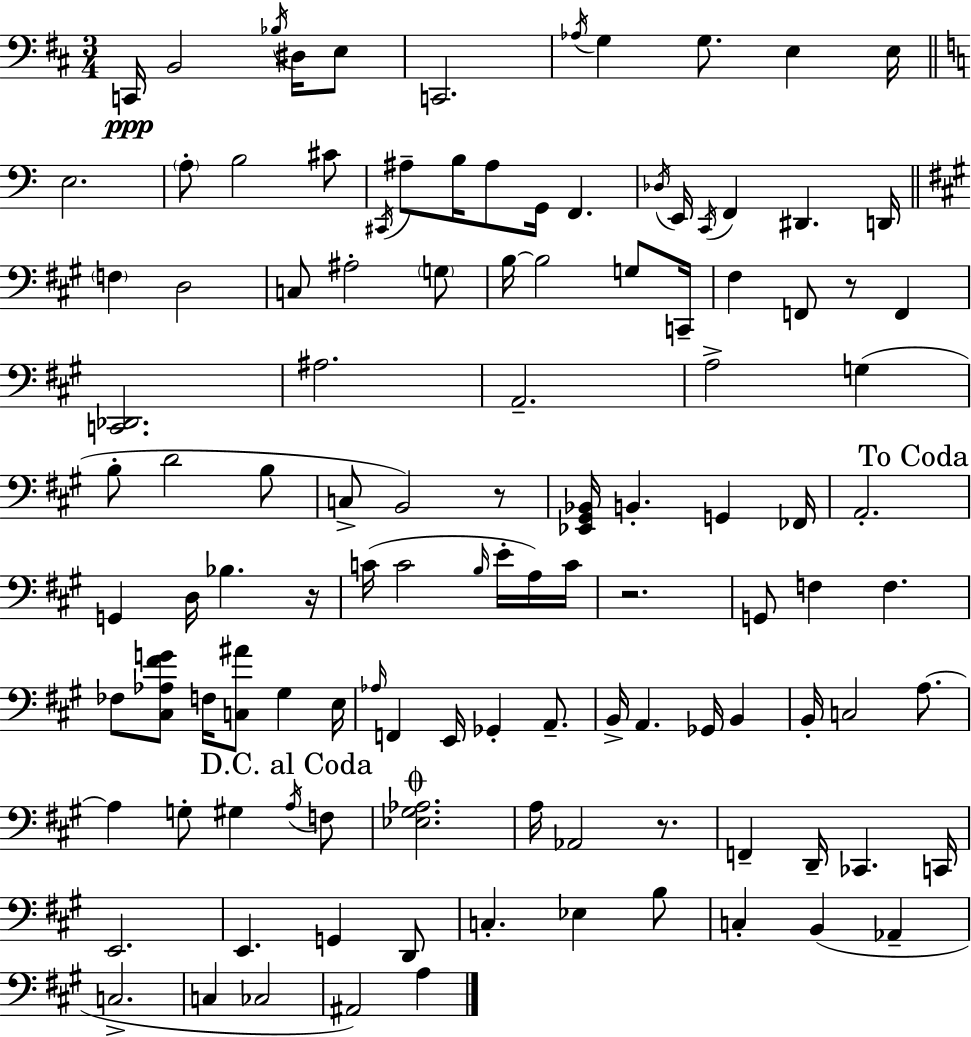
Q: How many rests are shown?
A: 5